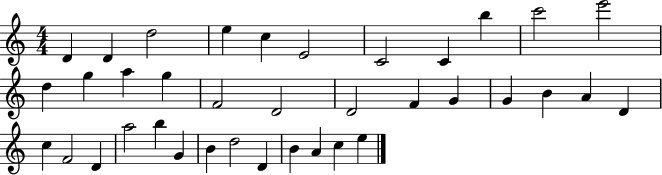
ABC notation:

X:1
T:
M:4/4
L:1/8
K:C
D2 D2 d4 | e2 c2 E4 | C4 C2 b2 | c'4 e'4 |
d2 g2 a2 g2 | F4 D4 | D4 F2 G2 | G2 B2 A2 D2 |
c2 F4 D2 | a4 b2 G2 | B2 d4 D2 | B2 A2 c2 e2 |]